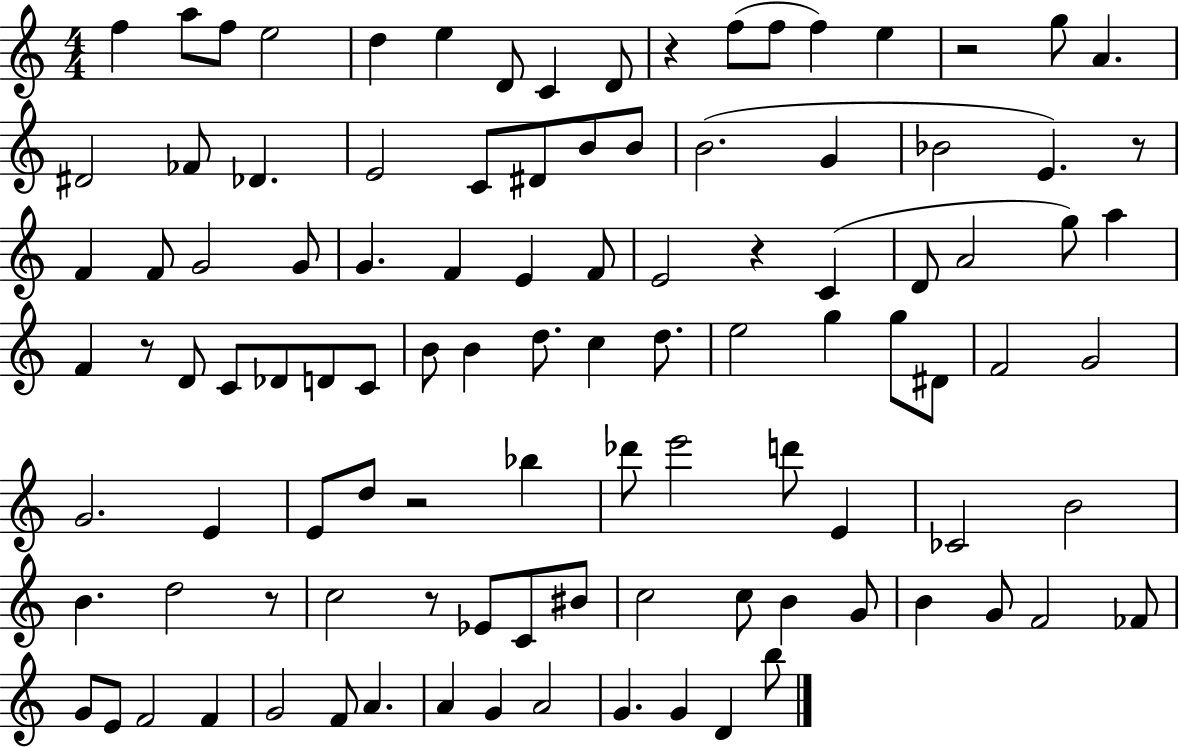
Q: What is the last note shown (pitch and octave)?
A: B5